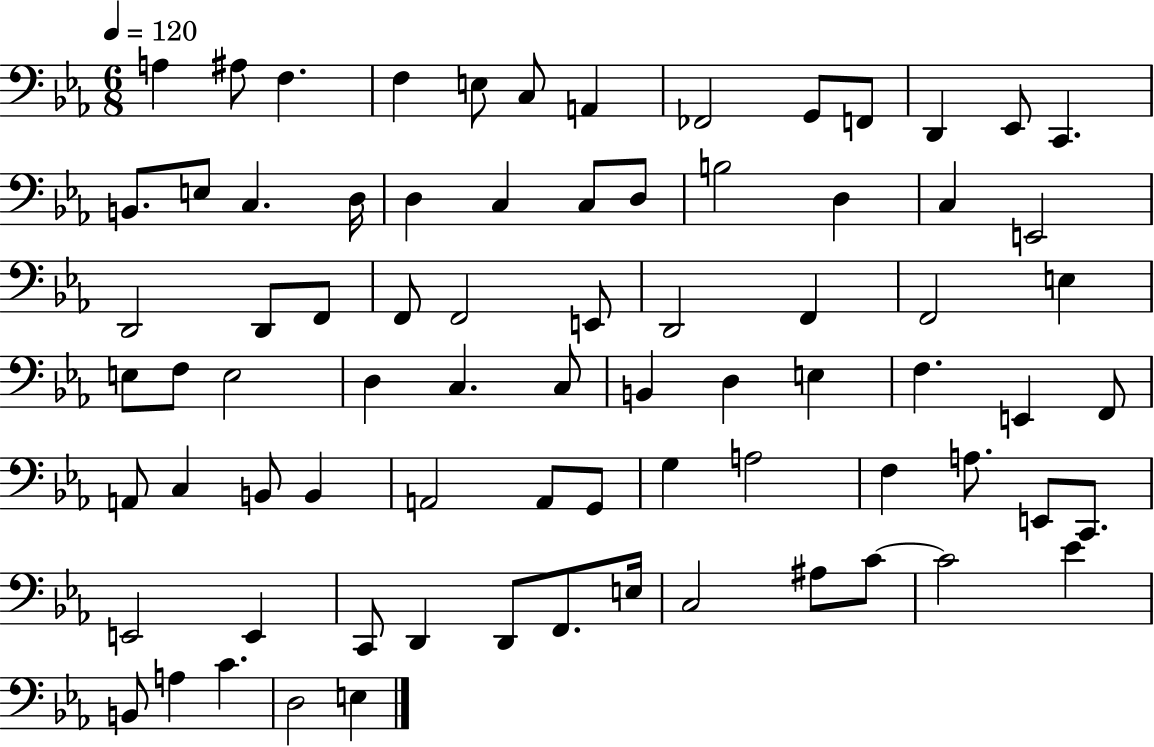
{
  \clef bass
  \numericTimeSignature
  \time 6/8
  \key ees \major
  \tempo 4 = 120
  a4 ais8 f4. | f4 e8 c8 a,4 | fes,2 g,8 f,8 | d,4 ees,8 c,4. | \break b,8. e8 c4. d16 | d4 c4 c8 d8 | b2 d4 | c4 e,2 | \break d,2 d,8 f,8 | f,8 f,2 e,8 | d,2 f,4 | f,2 e4 | \break e8 f8 e2 | d4 c4. c8 | b,4 d4 e4 | f4. e,4 f,8 | \break a,8 c4 b,8 b,4 | a,2 a,8 g,8 | g4 a2 | f4 a8. e,8 c,8. | \break e,2 e,4 | c,8 d,4 d,8 f,8. e16 | c2 ais8 c'8~ | c'2 ees'4 | \break b,8 a4 c'4. | d2 e4 | \bar "|."
}